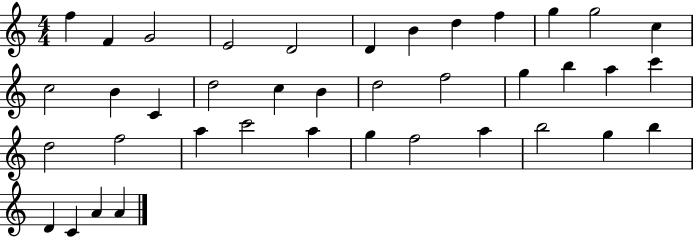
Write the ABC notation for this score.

X:1
T:
M:4/4
L:1/8
K:C
f2 F2 G4 | E4 D4 | D2 B2 d2 f2 | g2 g4 c2 |
c4 B2 C2 | d4 c2 B2 | d4 f4 | g2 b2 a2 c'2 |
d4 f4 | a2 c'4 a2 | g2 f4 a2 | b4 g2 b2 |
D2 C2 A2 A2 |]